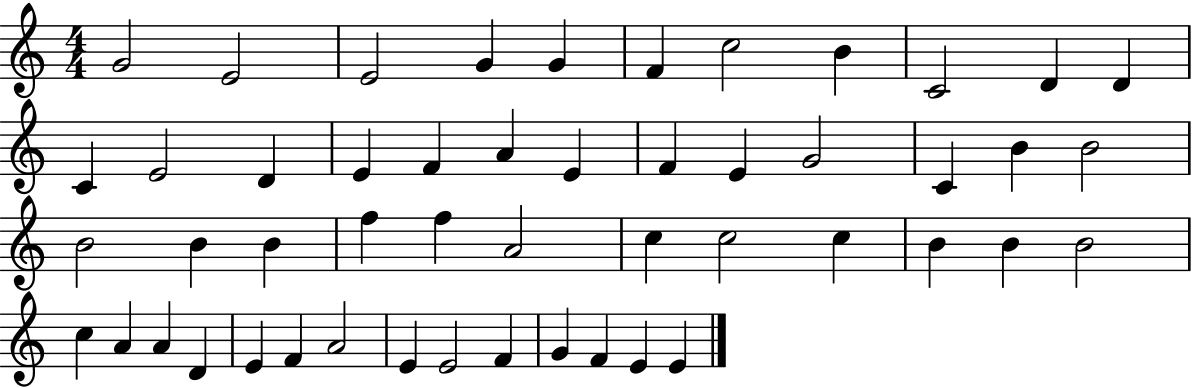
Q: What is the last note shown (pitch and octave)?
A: E4